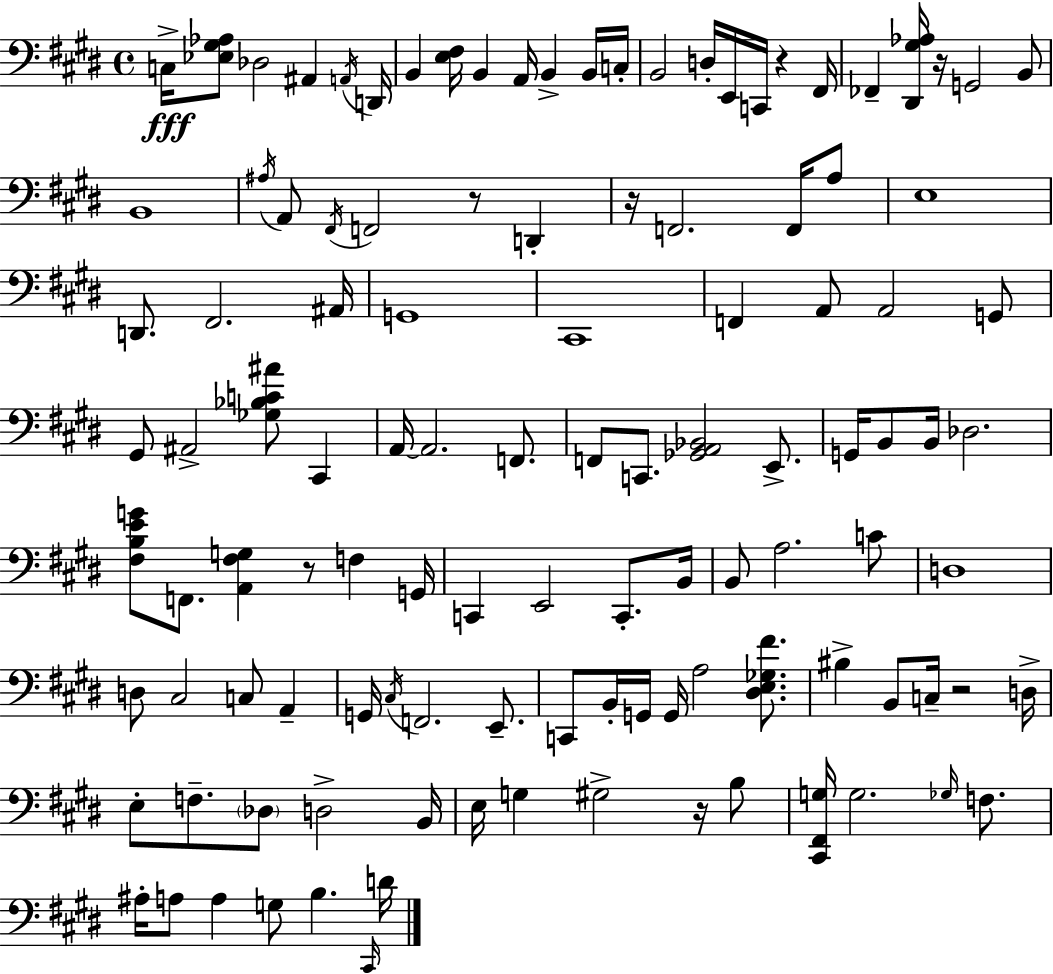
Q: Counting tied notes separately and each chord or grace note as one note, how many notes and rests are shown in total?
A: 114